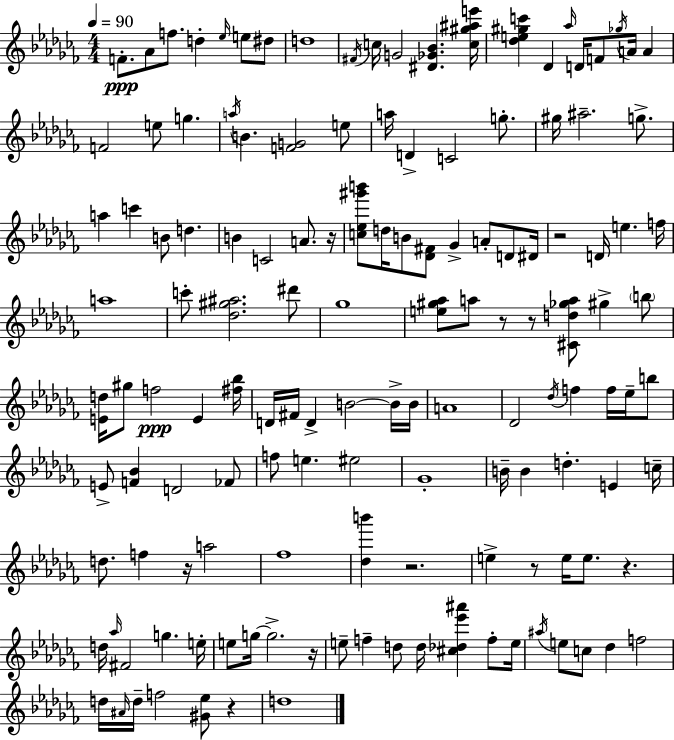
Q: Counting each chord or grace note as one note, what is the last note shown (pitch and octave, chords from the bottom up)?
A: D5